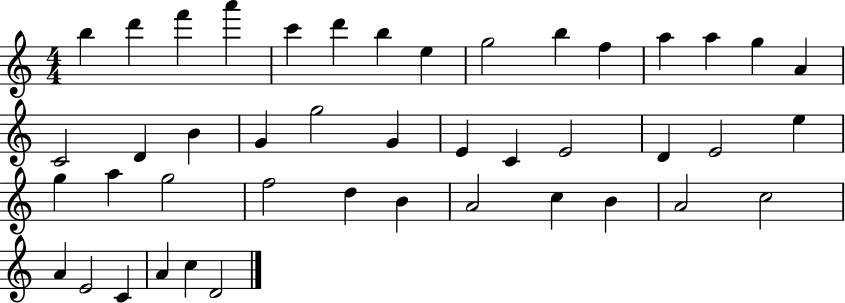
B5/q D6/q F6/q A6/q C6/q D6/q B5/q E5/q G5/h B5/q F5/q A5/q A5/q G5/q A4/q C4/h D4/q B4/q G4/q G5/h G4/q E4/q C4/q E4/h D4/q E4/h E5/q G5/q A5/q G5/h F5/h D5/q B4/q A4/h C5/q B4/q A4/h C5/h A4/q E4/h C4/q A4/q C5/q D4/h